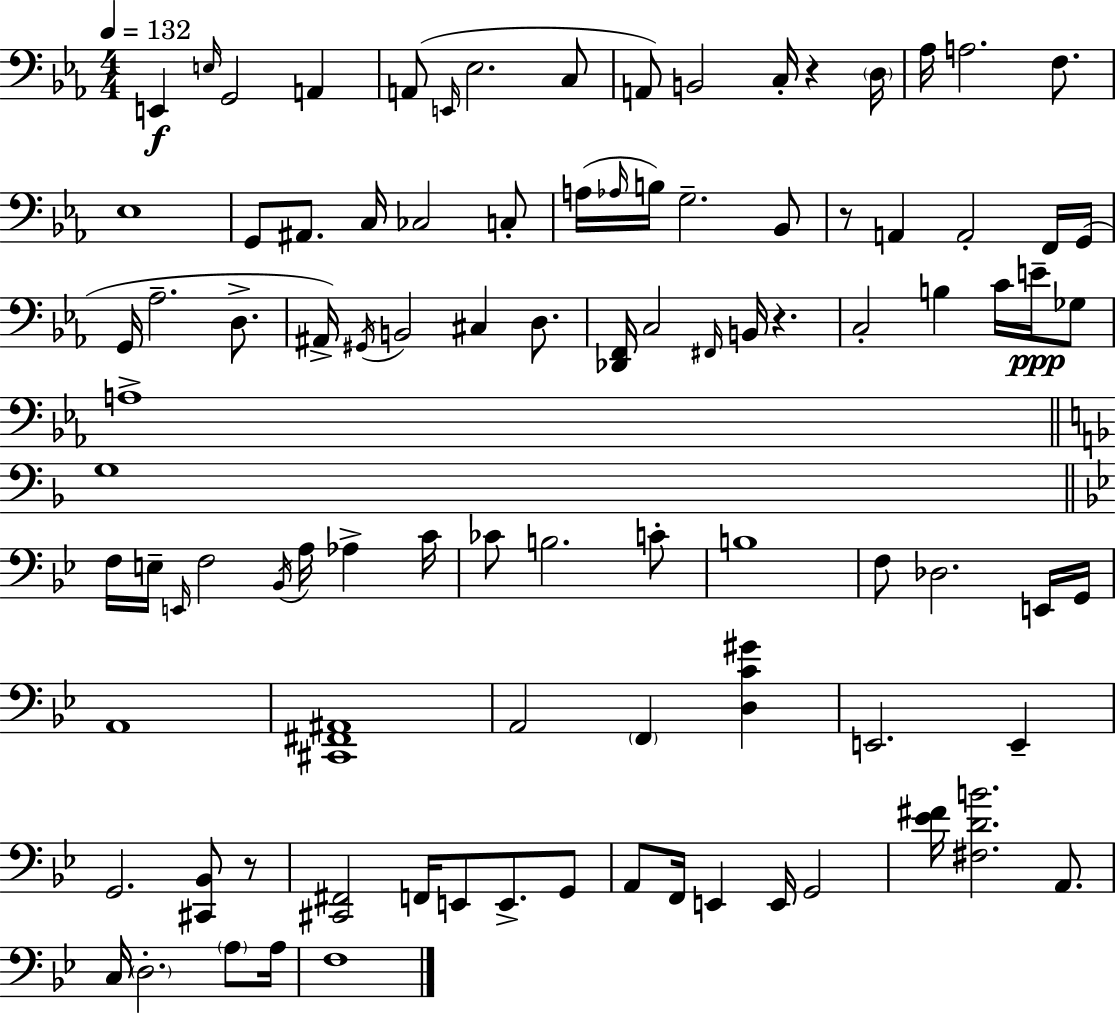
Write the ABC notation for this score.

X:1
T:
M:4/4
L:1/8
Q:1/4=132
K:Eb clef=bass
!f!=E,,2 {=E,/2} G,,4 =A,,2 | (=A,, {=E,,/2} _E,6 C, | =A,,) =B,,4 .C,/2 z2 D,/2 | A,/2 =A,6 F,3/2 |
E,8 | G,, ^A,,3/2 C,/2 _C,4 .=C, | (=A,/2 {_A,/2} =B,/2) !tenuto!G,6 _B,, | z =A,,2 .=A,,4 F,,/2 (G,,/2 |
G,,/2 !tenuto!A,6 !accent!D,3/2 | !accent!^A,,/2) {/^G,,/2} =B,,4 ^C,2 D,3/2 | [_D,,F,,]/2 C,4 {^F,,/2} =B,,/2 z3 | .C,4 =B,2 C/2 !ppp!!tenuto!=E/2 _G, |
!accent!=A,8 ||
K:Dm clef=bass
G,8 ||
K:Bb clef=bass
F,/2 !tenuto!=E,/2 {=E,,/2} F,4 {/B,,/2} A,/2 !accent!_A,2 C/2 | _C =B,6 .=C | =B,8 | F, _D,6 =E,,/2 G,,/2 |
A,,8 | [^C,,^F,,^A,,]8 | A,,4 F,,2 [D,C^G]2 | =E,,6 !tenuto!=E,,2 |
G,,6 [^C,,B,,] z | [^C,,^F,,]4 =F,,/2 =E,, !accent!=E,,3/2 G,, | A,, F,,/2 =E,,2 =E,,/2 G,,4 | [E^F]/2 [^F,D=B]6 A,,3/2 |
C,/2 .D,6 A, A,/2 | F,8 |]